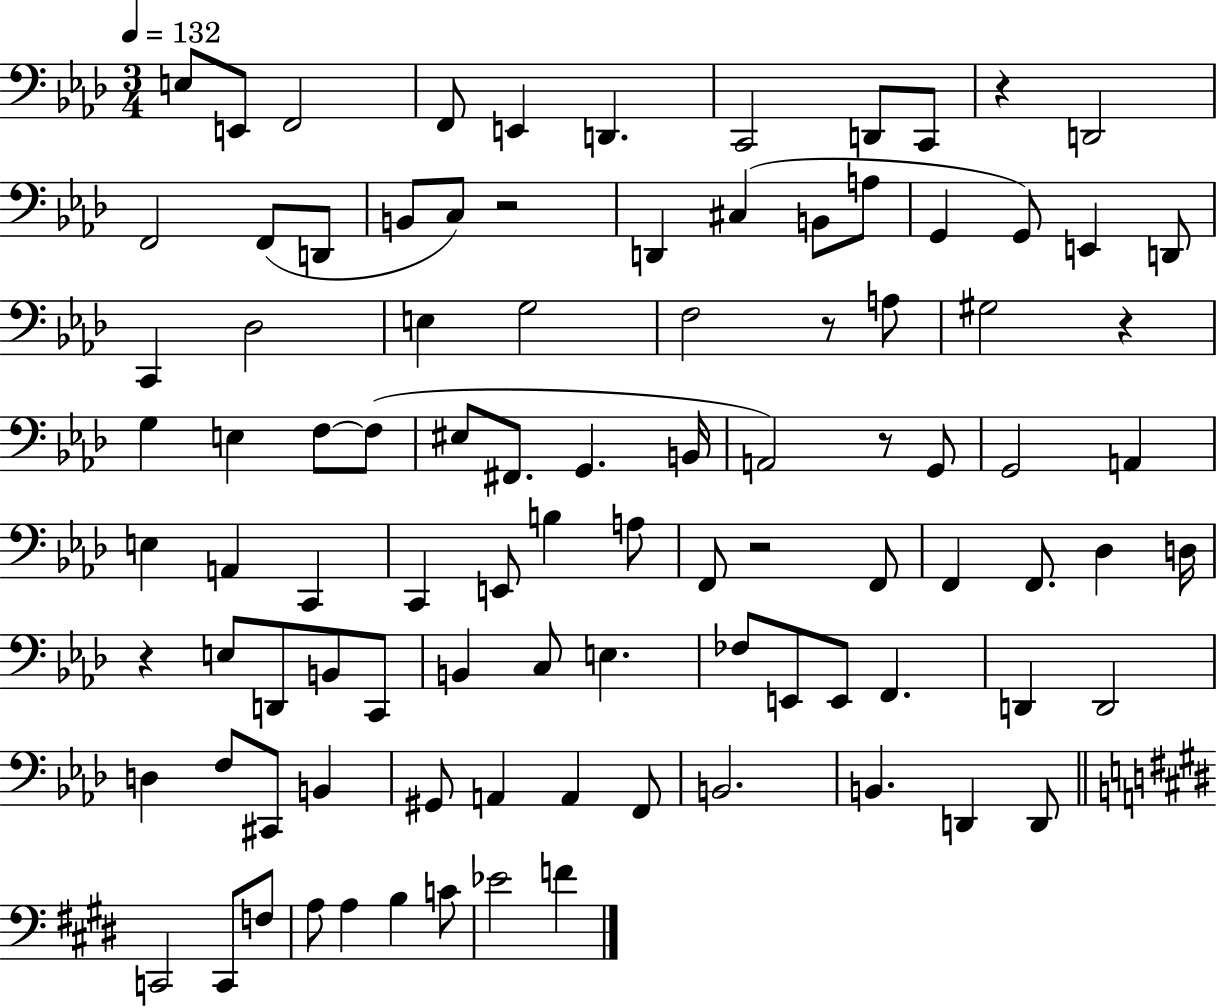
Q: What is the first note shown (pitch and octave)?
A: E3